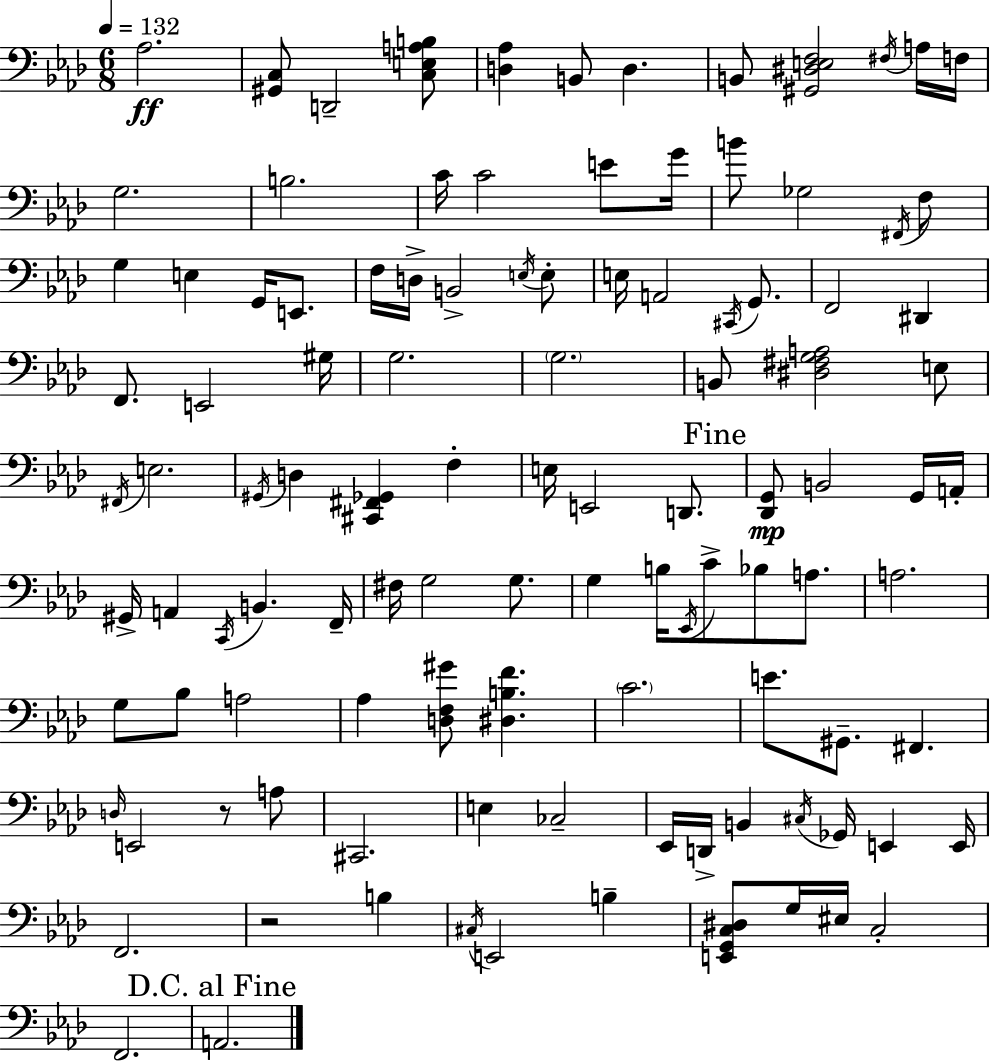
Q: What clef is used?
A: bass